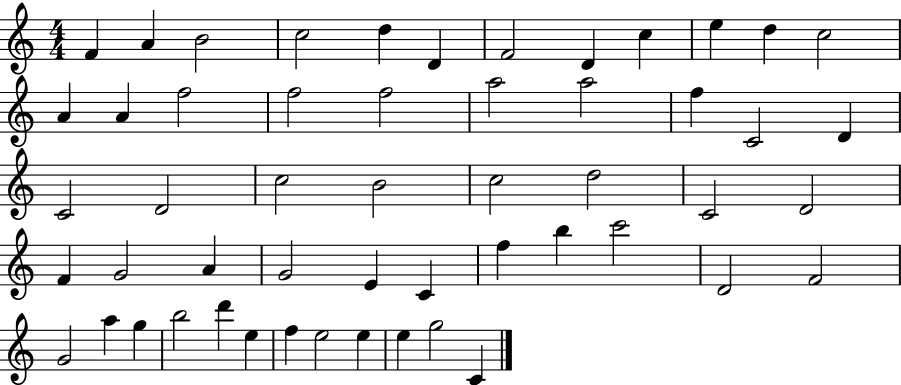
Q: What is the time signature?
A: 4/4